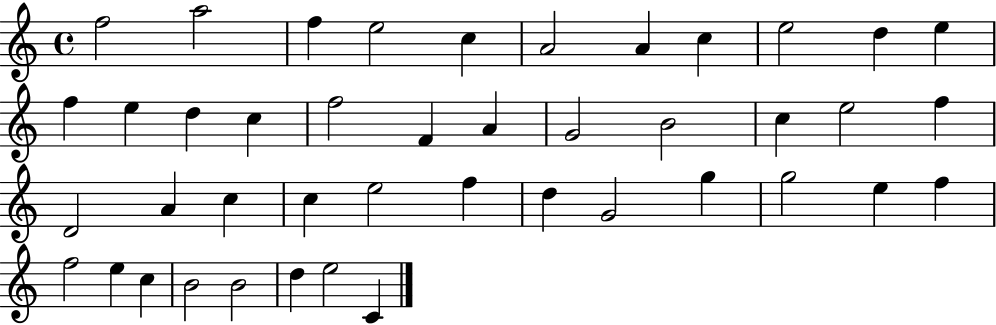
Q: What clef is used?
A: treble